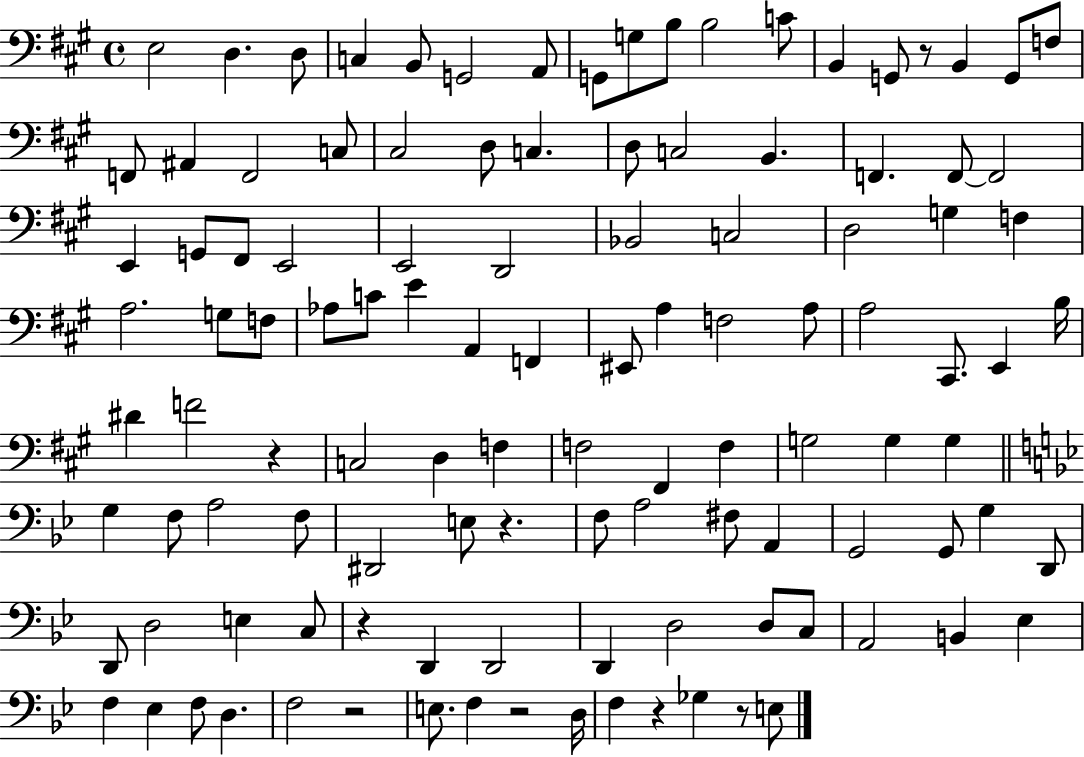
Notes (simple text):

E3/h D3/q. D3/e C3/q B2/e G2/h A2/e G2/e G3/e B3/e B3/h C4/e B2/q G2/e R/e B2/q G2/e F3/e F2/e A#2/q F2/h C3/e C#3/h D3/e C3/q. D3/e C3/h B2/q. F2/q. F2/e F2/h E2/q G2/e F#2/e E2/h E2/h D2/h Bb2/h C3/h D3/h G3/q F3/q A3/h. G3/e F3/e Ab3/e C4/e E4/q A2/q F2/q E#2/e A3/q F3/h A3/e A3/h C#2/e. E2/q B3/s D#4/q F4/h R/q C3/h D3/q F3/q F3/h F#2/q F3/q G3/h G3/q G3/q G3/q F3/e A3/h F3/e D#2/h E3/e R/q. F3/e A3/h F#3/e A2/q G2/h G2/e G3/q D2/e D2/e D3/h E3/q C3/e R/q D2/q D2/h D2/q D3/h D3/e C3/e A2/h B2/q Eb3/q F3/q Eb3/q F3/e D3/q. F3/h R/h E3/e. F3/q R/h D3/s F3/q R/q Gb3/q R/e E3/e